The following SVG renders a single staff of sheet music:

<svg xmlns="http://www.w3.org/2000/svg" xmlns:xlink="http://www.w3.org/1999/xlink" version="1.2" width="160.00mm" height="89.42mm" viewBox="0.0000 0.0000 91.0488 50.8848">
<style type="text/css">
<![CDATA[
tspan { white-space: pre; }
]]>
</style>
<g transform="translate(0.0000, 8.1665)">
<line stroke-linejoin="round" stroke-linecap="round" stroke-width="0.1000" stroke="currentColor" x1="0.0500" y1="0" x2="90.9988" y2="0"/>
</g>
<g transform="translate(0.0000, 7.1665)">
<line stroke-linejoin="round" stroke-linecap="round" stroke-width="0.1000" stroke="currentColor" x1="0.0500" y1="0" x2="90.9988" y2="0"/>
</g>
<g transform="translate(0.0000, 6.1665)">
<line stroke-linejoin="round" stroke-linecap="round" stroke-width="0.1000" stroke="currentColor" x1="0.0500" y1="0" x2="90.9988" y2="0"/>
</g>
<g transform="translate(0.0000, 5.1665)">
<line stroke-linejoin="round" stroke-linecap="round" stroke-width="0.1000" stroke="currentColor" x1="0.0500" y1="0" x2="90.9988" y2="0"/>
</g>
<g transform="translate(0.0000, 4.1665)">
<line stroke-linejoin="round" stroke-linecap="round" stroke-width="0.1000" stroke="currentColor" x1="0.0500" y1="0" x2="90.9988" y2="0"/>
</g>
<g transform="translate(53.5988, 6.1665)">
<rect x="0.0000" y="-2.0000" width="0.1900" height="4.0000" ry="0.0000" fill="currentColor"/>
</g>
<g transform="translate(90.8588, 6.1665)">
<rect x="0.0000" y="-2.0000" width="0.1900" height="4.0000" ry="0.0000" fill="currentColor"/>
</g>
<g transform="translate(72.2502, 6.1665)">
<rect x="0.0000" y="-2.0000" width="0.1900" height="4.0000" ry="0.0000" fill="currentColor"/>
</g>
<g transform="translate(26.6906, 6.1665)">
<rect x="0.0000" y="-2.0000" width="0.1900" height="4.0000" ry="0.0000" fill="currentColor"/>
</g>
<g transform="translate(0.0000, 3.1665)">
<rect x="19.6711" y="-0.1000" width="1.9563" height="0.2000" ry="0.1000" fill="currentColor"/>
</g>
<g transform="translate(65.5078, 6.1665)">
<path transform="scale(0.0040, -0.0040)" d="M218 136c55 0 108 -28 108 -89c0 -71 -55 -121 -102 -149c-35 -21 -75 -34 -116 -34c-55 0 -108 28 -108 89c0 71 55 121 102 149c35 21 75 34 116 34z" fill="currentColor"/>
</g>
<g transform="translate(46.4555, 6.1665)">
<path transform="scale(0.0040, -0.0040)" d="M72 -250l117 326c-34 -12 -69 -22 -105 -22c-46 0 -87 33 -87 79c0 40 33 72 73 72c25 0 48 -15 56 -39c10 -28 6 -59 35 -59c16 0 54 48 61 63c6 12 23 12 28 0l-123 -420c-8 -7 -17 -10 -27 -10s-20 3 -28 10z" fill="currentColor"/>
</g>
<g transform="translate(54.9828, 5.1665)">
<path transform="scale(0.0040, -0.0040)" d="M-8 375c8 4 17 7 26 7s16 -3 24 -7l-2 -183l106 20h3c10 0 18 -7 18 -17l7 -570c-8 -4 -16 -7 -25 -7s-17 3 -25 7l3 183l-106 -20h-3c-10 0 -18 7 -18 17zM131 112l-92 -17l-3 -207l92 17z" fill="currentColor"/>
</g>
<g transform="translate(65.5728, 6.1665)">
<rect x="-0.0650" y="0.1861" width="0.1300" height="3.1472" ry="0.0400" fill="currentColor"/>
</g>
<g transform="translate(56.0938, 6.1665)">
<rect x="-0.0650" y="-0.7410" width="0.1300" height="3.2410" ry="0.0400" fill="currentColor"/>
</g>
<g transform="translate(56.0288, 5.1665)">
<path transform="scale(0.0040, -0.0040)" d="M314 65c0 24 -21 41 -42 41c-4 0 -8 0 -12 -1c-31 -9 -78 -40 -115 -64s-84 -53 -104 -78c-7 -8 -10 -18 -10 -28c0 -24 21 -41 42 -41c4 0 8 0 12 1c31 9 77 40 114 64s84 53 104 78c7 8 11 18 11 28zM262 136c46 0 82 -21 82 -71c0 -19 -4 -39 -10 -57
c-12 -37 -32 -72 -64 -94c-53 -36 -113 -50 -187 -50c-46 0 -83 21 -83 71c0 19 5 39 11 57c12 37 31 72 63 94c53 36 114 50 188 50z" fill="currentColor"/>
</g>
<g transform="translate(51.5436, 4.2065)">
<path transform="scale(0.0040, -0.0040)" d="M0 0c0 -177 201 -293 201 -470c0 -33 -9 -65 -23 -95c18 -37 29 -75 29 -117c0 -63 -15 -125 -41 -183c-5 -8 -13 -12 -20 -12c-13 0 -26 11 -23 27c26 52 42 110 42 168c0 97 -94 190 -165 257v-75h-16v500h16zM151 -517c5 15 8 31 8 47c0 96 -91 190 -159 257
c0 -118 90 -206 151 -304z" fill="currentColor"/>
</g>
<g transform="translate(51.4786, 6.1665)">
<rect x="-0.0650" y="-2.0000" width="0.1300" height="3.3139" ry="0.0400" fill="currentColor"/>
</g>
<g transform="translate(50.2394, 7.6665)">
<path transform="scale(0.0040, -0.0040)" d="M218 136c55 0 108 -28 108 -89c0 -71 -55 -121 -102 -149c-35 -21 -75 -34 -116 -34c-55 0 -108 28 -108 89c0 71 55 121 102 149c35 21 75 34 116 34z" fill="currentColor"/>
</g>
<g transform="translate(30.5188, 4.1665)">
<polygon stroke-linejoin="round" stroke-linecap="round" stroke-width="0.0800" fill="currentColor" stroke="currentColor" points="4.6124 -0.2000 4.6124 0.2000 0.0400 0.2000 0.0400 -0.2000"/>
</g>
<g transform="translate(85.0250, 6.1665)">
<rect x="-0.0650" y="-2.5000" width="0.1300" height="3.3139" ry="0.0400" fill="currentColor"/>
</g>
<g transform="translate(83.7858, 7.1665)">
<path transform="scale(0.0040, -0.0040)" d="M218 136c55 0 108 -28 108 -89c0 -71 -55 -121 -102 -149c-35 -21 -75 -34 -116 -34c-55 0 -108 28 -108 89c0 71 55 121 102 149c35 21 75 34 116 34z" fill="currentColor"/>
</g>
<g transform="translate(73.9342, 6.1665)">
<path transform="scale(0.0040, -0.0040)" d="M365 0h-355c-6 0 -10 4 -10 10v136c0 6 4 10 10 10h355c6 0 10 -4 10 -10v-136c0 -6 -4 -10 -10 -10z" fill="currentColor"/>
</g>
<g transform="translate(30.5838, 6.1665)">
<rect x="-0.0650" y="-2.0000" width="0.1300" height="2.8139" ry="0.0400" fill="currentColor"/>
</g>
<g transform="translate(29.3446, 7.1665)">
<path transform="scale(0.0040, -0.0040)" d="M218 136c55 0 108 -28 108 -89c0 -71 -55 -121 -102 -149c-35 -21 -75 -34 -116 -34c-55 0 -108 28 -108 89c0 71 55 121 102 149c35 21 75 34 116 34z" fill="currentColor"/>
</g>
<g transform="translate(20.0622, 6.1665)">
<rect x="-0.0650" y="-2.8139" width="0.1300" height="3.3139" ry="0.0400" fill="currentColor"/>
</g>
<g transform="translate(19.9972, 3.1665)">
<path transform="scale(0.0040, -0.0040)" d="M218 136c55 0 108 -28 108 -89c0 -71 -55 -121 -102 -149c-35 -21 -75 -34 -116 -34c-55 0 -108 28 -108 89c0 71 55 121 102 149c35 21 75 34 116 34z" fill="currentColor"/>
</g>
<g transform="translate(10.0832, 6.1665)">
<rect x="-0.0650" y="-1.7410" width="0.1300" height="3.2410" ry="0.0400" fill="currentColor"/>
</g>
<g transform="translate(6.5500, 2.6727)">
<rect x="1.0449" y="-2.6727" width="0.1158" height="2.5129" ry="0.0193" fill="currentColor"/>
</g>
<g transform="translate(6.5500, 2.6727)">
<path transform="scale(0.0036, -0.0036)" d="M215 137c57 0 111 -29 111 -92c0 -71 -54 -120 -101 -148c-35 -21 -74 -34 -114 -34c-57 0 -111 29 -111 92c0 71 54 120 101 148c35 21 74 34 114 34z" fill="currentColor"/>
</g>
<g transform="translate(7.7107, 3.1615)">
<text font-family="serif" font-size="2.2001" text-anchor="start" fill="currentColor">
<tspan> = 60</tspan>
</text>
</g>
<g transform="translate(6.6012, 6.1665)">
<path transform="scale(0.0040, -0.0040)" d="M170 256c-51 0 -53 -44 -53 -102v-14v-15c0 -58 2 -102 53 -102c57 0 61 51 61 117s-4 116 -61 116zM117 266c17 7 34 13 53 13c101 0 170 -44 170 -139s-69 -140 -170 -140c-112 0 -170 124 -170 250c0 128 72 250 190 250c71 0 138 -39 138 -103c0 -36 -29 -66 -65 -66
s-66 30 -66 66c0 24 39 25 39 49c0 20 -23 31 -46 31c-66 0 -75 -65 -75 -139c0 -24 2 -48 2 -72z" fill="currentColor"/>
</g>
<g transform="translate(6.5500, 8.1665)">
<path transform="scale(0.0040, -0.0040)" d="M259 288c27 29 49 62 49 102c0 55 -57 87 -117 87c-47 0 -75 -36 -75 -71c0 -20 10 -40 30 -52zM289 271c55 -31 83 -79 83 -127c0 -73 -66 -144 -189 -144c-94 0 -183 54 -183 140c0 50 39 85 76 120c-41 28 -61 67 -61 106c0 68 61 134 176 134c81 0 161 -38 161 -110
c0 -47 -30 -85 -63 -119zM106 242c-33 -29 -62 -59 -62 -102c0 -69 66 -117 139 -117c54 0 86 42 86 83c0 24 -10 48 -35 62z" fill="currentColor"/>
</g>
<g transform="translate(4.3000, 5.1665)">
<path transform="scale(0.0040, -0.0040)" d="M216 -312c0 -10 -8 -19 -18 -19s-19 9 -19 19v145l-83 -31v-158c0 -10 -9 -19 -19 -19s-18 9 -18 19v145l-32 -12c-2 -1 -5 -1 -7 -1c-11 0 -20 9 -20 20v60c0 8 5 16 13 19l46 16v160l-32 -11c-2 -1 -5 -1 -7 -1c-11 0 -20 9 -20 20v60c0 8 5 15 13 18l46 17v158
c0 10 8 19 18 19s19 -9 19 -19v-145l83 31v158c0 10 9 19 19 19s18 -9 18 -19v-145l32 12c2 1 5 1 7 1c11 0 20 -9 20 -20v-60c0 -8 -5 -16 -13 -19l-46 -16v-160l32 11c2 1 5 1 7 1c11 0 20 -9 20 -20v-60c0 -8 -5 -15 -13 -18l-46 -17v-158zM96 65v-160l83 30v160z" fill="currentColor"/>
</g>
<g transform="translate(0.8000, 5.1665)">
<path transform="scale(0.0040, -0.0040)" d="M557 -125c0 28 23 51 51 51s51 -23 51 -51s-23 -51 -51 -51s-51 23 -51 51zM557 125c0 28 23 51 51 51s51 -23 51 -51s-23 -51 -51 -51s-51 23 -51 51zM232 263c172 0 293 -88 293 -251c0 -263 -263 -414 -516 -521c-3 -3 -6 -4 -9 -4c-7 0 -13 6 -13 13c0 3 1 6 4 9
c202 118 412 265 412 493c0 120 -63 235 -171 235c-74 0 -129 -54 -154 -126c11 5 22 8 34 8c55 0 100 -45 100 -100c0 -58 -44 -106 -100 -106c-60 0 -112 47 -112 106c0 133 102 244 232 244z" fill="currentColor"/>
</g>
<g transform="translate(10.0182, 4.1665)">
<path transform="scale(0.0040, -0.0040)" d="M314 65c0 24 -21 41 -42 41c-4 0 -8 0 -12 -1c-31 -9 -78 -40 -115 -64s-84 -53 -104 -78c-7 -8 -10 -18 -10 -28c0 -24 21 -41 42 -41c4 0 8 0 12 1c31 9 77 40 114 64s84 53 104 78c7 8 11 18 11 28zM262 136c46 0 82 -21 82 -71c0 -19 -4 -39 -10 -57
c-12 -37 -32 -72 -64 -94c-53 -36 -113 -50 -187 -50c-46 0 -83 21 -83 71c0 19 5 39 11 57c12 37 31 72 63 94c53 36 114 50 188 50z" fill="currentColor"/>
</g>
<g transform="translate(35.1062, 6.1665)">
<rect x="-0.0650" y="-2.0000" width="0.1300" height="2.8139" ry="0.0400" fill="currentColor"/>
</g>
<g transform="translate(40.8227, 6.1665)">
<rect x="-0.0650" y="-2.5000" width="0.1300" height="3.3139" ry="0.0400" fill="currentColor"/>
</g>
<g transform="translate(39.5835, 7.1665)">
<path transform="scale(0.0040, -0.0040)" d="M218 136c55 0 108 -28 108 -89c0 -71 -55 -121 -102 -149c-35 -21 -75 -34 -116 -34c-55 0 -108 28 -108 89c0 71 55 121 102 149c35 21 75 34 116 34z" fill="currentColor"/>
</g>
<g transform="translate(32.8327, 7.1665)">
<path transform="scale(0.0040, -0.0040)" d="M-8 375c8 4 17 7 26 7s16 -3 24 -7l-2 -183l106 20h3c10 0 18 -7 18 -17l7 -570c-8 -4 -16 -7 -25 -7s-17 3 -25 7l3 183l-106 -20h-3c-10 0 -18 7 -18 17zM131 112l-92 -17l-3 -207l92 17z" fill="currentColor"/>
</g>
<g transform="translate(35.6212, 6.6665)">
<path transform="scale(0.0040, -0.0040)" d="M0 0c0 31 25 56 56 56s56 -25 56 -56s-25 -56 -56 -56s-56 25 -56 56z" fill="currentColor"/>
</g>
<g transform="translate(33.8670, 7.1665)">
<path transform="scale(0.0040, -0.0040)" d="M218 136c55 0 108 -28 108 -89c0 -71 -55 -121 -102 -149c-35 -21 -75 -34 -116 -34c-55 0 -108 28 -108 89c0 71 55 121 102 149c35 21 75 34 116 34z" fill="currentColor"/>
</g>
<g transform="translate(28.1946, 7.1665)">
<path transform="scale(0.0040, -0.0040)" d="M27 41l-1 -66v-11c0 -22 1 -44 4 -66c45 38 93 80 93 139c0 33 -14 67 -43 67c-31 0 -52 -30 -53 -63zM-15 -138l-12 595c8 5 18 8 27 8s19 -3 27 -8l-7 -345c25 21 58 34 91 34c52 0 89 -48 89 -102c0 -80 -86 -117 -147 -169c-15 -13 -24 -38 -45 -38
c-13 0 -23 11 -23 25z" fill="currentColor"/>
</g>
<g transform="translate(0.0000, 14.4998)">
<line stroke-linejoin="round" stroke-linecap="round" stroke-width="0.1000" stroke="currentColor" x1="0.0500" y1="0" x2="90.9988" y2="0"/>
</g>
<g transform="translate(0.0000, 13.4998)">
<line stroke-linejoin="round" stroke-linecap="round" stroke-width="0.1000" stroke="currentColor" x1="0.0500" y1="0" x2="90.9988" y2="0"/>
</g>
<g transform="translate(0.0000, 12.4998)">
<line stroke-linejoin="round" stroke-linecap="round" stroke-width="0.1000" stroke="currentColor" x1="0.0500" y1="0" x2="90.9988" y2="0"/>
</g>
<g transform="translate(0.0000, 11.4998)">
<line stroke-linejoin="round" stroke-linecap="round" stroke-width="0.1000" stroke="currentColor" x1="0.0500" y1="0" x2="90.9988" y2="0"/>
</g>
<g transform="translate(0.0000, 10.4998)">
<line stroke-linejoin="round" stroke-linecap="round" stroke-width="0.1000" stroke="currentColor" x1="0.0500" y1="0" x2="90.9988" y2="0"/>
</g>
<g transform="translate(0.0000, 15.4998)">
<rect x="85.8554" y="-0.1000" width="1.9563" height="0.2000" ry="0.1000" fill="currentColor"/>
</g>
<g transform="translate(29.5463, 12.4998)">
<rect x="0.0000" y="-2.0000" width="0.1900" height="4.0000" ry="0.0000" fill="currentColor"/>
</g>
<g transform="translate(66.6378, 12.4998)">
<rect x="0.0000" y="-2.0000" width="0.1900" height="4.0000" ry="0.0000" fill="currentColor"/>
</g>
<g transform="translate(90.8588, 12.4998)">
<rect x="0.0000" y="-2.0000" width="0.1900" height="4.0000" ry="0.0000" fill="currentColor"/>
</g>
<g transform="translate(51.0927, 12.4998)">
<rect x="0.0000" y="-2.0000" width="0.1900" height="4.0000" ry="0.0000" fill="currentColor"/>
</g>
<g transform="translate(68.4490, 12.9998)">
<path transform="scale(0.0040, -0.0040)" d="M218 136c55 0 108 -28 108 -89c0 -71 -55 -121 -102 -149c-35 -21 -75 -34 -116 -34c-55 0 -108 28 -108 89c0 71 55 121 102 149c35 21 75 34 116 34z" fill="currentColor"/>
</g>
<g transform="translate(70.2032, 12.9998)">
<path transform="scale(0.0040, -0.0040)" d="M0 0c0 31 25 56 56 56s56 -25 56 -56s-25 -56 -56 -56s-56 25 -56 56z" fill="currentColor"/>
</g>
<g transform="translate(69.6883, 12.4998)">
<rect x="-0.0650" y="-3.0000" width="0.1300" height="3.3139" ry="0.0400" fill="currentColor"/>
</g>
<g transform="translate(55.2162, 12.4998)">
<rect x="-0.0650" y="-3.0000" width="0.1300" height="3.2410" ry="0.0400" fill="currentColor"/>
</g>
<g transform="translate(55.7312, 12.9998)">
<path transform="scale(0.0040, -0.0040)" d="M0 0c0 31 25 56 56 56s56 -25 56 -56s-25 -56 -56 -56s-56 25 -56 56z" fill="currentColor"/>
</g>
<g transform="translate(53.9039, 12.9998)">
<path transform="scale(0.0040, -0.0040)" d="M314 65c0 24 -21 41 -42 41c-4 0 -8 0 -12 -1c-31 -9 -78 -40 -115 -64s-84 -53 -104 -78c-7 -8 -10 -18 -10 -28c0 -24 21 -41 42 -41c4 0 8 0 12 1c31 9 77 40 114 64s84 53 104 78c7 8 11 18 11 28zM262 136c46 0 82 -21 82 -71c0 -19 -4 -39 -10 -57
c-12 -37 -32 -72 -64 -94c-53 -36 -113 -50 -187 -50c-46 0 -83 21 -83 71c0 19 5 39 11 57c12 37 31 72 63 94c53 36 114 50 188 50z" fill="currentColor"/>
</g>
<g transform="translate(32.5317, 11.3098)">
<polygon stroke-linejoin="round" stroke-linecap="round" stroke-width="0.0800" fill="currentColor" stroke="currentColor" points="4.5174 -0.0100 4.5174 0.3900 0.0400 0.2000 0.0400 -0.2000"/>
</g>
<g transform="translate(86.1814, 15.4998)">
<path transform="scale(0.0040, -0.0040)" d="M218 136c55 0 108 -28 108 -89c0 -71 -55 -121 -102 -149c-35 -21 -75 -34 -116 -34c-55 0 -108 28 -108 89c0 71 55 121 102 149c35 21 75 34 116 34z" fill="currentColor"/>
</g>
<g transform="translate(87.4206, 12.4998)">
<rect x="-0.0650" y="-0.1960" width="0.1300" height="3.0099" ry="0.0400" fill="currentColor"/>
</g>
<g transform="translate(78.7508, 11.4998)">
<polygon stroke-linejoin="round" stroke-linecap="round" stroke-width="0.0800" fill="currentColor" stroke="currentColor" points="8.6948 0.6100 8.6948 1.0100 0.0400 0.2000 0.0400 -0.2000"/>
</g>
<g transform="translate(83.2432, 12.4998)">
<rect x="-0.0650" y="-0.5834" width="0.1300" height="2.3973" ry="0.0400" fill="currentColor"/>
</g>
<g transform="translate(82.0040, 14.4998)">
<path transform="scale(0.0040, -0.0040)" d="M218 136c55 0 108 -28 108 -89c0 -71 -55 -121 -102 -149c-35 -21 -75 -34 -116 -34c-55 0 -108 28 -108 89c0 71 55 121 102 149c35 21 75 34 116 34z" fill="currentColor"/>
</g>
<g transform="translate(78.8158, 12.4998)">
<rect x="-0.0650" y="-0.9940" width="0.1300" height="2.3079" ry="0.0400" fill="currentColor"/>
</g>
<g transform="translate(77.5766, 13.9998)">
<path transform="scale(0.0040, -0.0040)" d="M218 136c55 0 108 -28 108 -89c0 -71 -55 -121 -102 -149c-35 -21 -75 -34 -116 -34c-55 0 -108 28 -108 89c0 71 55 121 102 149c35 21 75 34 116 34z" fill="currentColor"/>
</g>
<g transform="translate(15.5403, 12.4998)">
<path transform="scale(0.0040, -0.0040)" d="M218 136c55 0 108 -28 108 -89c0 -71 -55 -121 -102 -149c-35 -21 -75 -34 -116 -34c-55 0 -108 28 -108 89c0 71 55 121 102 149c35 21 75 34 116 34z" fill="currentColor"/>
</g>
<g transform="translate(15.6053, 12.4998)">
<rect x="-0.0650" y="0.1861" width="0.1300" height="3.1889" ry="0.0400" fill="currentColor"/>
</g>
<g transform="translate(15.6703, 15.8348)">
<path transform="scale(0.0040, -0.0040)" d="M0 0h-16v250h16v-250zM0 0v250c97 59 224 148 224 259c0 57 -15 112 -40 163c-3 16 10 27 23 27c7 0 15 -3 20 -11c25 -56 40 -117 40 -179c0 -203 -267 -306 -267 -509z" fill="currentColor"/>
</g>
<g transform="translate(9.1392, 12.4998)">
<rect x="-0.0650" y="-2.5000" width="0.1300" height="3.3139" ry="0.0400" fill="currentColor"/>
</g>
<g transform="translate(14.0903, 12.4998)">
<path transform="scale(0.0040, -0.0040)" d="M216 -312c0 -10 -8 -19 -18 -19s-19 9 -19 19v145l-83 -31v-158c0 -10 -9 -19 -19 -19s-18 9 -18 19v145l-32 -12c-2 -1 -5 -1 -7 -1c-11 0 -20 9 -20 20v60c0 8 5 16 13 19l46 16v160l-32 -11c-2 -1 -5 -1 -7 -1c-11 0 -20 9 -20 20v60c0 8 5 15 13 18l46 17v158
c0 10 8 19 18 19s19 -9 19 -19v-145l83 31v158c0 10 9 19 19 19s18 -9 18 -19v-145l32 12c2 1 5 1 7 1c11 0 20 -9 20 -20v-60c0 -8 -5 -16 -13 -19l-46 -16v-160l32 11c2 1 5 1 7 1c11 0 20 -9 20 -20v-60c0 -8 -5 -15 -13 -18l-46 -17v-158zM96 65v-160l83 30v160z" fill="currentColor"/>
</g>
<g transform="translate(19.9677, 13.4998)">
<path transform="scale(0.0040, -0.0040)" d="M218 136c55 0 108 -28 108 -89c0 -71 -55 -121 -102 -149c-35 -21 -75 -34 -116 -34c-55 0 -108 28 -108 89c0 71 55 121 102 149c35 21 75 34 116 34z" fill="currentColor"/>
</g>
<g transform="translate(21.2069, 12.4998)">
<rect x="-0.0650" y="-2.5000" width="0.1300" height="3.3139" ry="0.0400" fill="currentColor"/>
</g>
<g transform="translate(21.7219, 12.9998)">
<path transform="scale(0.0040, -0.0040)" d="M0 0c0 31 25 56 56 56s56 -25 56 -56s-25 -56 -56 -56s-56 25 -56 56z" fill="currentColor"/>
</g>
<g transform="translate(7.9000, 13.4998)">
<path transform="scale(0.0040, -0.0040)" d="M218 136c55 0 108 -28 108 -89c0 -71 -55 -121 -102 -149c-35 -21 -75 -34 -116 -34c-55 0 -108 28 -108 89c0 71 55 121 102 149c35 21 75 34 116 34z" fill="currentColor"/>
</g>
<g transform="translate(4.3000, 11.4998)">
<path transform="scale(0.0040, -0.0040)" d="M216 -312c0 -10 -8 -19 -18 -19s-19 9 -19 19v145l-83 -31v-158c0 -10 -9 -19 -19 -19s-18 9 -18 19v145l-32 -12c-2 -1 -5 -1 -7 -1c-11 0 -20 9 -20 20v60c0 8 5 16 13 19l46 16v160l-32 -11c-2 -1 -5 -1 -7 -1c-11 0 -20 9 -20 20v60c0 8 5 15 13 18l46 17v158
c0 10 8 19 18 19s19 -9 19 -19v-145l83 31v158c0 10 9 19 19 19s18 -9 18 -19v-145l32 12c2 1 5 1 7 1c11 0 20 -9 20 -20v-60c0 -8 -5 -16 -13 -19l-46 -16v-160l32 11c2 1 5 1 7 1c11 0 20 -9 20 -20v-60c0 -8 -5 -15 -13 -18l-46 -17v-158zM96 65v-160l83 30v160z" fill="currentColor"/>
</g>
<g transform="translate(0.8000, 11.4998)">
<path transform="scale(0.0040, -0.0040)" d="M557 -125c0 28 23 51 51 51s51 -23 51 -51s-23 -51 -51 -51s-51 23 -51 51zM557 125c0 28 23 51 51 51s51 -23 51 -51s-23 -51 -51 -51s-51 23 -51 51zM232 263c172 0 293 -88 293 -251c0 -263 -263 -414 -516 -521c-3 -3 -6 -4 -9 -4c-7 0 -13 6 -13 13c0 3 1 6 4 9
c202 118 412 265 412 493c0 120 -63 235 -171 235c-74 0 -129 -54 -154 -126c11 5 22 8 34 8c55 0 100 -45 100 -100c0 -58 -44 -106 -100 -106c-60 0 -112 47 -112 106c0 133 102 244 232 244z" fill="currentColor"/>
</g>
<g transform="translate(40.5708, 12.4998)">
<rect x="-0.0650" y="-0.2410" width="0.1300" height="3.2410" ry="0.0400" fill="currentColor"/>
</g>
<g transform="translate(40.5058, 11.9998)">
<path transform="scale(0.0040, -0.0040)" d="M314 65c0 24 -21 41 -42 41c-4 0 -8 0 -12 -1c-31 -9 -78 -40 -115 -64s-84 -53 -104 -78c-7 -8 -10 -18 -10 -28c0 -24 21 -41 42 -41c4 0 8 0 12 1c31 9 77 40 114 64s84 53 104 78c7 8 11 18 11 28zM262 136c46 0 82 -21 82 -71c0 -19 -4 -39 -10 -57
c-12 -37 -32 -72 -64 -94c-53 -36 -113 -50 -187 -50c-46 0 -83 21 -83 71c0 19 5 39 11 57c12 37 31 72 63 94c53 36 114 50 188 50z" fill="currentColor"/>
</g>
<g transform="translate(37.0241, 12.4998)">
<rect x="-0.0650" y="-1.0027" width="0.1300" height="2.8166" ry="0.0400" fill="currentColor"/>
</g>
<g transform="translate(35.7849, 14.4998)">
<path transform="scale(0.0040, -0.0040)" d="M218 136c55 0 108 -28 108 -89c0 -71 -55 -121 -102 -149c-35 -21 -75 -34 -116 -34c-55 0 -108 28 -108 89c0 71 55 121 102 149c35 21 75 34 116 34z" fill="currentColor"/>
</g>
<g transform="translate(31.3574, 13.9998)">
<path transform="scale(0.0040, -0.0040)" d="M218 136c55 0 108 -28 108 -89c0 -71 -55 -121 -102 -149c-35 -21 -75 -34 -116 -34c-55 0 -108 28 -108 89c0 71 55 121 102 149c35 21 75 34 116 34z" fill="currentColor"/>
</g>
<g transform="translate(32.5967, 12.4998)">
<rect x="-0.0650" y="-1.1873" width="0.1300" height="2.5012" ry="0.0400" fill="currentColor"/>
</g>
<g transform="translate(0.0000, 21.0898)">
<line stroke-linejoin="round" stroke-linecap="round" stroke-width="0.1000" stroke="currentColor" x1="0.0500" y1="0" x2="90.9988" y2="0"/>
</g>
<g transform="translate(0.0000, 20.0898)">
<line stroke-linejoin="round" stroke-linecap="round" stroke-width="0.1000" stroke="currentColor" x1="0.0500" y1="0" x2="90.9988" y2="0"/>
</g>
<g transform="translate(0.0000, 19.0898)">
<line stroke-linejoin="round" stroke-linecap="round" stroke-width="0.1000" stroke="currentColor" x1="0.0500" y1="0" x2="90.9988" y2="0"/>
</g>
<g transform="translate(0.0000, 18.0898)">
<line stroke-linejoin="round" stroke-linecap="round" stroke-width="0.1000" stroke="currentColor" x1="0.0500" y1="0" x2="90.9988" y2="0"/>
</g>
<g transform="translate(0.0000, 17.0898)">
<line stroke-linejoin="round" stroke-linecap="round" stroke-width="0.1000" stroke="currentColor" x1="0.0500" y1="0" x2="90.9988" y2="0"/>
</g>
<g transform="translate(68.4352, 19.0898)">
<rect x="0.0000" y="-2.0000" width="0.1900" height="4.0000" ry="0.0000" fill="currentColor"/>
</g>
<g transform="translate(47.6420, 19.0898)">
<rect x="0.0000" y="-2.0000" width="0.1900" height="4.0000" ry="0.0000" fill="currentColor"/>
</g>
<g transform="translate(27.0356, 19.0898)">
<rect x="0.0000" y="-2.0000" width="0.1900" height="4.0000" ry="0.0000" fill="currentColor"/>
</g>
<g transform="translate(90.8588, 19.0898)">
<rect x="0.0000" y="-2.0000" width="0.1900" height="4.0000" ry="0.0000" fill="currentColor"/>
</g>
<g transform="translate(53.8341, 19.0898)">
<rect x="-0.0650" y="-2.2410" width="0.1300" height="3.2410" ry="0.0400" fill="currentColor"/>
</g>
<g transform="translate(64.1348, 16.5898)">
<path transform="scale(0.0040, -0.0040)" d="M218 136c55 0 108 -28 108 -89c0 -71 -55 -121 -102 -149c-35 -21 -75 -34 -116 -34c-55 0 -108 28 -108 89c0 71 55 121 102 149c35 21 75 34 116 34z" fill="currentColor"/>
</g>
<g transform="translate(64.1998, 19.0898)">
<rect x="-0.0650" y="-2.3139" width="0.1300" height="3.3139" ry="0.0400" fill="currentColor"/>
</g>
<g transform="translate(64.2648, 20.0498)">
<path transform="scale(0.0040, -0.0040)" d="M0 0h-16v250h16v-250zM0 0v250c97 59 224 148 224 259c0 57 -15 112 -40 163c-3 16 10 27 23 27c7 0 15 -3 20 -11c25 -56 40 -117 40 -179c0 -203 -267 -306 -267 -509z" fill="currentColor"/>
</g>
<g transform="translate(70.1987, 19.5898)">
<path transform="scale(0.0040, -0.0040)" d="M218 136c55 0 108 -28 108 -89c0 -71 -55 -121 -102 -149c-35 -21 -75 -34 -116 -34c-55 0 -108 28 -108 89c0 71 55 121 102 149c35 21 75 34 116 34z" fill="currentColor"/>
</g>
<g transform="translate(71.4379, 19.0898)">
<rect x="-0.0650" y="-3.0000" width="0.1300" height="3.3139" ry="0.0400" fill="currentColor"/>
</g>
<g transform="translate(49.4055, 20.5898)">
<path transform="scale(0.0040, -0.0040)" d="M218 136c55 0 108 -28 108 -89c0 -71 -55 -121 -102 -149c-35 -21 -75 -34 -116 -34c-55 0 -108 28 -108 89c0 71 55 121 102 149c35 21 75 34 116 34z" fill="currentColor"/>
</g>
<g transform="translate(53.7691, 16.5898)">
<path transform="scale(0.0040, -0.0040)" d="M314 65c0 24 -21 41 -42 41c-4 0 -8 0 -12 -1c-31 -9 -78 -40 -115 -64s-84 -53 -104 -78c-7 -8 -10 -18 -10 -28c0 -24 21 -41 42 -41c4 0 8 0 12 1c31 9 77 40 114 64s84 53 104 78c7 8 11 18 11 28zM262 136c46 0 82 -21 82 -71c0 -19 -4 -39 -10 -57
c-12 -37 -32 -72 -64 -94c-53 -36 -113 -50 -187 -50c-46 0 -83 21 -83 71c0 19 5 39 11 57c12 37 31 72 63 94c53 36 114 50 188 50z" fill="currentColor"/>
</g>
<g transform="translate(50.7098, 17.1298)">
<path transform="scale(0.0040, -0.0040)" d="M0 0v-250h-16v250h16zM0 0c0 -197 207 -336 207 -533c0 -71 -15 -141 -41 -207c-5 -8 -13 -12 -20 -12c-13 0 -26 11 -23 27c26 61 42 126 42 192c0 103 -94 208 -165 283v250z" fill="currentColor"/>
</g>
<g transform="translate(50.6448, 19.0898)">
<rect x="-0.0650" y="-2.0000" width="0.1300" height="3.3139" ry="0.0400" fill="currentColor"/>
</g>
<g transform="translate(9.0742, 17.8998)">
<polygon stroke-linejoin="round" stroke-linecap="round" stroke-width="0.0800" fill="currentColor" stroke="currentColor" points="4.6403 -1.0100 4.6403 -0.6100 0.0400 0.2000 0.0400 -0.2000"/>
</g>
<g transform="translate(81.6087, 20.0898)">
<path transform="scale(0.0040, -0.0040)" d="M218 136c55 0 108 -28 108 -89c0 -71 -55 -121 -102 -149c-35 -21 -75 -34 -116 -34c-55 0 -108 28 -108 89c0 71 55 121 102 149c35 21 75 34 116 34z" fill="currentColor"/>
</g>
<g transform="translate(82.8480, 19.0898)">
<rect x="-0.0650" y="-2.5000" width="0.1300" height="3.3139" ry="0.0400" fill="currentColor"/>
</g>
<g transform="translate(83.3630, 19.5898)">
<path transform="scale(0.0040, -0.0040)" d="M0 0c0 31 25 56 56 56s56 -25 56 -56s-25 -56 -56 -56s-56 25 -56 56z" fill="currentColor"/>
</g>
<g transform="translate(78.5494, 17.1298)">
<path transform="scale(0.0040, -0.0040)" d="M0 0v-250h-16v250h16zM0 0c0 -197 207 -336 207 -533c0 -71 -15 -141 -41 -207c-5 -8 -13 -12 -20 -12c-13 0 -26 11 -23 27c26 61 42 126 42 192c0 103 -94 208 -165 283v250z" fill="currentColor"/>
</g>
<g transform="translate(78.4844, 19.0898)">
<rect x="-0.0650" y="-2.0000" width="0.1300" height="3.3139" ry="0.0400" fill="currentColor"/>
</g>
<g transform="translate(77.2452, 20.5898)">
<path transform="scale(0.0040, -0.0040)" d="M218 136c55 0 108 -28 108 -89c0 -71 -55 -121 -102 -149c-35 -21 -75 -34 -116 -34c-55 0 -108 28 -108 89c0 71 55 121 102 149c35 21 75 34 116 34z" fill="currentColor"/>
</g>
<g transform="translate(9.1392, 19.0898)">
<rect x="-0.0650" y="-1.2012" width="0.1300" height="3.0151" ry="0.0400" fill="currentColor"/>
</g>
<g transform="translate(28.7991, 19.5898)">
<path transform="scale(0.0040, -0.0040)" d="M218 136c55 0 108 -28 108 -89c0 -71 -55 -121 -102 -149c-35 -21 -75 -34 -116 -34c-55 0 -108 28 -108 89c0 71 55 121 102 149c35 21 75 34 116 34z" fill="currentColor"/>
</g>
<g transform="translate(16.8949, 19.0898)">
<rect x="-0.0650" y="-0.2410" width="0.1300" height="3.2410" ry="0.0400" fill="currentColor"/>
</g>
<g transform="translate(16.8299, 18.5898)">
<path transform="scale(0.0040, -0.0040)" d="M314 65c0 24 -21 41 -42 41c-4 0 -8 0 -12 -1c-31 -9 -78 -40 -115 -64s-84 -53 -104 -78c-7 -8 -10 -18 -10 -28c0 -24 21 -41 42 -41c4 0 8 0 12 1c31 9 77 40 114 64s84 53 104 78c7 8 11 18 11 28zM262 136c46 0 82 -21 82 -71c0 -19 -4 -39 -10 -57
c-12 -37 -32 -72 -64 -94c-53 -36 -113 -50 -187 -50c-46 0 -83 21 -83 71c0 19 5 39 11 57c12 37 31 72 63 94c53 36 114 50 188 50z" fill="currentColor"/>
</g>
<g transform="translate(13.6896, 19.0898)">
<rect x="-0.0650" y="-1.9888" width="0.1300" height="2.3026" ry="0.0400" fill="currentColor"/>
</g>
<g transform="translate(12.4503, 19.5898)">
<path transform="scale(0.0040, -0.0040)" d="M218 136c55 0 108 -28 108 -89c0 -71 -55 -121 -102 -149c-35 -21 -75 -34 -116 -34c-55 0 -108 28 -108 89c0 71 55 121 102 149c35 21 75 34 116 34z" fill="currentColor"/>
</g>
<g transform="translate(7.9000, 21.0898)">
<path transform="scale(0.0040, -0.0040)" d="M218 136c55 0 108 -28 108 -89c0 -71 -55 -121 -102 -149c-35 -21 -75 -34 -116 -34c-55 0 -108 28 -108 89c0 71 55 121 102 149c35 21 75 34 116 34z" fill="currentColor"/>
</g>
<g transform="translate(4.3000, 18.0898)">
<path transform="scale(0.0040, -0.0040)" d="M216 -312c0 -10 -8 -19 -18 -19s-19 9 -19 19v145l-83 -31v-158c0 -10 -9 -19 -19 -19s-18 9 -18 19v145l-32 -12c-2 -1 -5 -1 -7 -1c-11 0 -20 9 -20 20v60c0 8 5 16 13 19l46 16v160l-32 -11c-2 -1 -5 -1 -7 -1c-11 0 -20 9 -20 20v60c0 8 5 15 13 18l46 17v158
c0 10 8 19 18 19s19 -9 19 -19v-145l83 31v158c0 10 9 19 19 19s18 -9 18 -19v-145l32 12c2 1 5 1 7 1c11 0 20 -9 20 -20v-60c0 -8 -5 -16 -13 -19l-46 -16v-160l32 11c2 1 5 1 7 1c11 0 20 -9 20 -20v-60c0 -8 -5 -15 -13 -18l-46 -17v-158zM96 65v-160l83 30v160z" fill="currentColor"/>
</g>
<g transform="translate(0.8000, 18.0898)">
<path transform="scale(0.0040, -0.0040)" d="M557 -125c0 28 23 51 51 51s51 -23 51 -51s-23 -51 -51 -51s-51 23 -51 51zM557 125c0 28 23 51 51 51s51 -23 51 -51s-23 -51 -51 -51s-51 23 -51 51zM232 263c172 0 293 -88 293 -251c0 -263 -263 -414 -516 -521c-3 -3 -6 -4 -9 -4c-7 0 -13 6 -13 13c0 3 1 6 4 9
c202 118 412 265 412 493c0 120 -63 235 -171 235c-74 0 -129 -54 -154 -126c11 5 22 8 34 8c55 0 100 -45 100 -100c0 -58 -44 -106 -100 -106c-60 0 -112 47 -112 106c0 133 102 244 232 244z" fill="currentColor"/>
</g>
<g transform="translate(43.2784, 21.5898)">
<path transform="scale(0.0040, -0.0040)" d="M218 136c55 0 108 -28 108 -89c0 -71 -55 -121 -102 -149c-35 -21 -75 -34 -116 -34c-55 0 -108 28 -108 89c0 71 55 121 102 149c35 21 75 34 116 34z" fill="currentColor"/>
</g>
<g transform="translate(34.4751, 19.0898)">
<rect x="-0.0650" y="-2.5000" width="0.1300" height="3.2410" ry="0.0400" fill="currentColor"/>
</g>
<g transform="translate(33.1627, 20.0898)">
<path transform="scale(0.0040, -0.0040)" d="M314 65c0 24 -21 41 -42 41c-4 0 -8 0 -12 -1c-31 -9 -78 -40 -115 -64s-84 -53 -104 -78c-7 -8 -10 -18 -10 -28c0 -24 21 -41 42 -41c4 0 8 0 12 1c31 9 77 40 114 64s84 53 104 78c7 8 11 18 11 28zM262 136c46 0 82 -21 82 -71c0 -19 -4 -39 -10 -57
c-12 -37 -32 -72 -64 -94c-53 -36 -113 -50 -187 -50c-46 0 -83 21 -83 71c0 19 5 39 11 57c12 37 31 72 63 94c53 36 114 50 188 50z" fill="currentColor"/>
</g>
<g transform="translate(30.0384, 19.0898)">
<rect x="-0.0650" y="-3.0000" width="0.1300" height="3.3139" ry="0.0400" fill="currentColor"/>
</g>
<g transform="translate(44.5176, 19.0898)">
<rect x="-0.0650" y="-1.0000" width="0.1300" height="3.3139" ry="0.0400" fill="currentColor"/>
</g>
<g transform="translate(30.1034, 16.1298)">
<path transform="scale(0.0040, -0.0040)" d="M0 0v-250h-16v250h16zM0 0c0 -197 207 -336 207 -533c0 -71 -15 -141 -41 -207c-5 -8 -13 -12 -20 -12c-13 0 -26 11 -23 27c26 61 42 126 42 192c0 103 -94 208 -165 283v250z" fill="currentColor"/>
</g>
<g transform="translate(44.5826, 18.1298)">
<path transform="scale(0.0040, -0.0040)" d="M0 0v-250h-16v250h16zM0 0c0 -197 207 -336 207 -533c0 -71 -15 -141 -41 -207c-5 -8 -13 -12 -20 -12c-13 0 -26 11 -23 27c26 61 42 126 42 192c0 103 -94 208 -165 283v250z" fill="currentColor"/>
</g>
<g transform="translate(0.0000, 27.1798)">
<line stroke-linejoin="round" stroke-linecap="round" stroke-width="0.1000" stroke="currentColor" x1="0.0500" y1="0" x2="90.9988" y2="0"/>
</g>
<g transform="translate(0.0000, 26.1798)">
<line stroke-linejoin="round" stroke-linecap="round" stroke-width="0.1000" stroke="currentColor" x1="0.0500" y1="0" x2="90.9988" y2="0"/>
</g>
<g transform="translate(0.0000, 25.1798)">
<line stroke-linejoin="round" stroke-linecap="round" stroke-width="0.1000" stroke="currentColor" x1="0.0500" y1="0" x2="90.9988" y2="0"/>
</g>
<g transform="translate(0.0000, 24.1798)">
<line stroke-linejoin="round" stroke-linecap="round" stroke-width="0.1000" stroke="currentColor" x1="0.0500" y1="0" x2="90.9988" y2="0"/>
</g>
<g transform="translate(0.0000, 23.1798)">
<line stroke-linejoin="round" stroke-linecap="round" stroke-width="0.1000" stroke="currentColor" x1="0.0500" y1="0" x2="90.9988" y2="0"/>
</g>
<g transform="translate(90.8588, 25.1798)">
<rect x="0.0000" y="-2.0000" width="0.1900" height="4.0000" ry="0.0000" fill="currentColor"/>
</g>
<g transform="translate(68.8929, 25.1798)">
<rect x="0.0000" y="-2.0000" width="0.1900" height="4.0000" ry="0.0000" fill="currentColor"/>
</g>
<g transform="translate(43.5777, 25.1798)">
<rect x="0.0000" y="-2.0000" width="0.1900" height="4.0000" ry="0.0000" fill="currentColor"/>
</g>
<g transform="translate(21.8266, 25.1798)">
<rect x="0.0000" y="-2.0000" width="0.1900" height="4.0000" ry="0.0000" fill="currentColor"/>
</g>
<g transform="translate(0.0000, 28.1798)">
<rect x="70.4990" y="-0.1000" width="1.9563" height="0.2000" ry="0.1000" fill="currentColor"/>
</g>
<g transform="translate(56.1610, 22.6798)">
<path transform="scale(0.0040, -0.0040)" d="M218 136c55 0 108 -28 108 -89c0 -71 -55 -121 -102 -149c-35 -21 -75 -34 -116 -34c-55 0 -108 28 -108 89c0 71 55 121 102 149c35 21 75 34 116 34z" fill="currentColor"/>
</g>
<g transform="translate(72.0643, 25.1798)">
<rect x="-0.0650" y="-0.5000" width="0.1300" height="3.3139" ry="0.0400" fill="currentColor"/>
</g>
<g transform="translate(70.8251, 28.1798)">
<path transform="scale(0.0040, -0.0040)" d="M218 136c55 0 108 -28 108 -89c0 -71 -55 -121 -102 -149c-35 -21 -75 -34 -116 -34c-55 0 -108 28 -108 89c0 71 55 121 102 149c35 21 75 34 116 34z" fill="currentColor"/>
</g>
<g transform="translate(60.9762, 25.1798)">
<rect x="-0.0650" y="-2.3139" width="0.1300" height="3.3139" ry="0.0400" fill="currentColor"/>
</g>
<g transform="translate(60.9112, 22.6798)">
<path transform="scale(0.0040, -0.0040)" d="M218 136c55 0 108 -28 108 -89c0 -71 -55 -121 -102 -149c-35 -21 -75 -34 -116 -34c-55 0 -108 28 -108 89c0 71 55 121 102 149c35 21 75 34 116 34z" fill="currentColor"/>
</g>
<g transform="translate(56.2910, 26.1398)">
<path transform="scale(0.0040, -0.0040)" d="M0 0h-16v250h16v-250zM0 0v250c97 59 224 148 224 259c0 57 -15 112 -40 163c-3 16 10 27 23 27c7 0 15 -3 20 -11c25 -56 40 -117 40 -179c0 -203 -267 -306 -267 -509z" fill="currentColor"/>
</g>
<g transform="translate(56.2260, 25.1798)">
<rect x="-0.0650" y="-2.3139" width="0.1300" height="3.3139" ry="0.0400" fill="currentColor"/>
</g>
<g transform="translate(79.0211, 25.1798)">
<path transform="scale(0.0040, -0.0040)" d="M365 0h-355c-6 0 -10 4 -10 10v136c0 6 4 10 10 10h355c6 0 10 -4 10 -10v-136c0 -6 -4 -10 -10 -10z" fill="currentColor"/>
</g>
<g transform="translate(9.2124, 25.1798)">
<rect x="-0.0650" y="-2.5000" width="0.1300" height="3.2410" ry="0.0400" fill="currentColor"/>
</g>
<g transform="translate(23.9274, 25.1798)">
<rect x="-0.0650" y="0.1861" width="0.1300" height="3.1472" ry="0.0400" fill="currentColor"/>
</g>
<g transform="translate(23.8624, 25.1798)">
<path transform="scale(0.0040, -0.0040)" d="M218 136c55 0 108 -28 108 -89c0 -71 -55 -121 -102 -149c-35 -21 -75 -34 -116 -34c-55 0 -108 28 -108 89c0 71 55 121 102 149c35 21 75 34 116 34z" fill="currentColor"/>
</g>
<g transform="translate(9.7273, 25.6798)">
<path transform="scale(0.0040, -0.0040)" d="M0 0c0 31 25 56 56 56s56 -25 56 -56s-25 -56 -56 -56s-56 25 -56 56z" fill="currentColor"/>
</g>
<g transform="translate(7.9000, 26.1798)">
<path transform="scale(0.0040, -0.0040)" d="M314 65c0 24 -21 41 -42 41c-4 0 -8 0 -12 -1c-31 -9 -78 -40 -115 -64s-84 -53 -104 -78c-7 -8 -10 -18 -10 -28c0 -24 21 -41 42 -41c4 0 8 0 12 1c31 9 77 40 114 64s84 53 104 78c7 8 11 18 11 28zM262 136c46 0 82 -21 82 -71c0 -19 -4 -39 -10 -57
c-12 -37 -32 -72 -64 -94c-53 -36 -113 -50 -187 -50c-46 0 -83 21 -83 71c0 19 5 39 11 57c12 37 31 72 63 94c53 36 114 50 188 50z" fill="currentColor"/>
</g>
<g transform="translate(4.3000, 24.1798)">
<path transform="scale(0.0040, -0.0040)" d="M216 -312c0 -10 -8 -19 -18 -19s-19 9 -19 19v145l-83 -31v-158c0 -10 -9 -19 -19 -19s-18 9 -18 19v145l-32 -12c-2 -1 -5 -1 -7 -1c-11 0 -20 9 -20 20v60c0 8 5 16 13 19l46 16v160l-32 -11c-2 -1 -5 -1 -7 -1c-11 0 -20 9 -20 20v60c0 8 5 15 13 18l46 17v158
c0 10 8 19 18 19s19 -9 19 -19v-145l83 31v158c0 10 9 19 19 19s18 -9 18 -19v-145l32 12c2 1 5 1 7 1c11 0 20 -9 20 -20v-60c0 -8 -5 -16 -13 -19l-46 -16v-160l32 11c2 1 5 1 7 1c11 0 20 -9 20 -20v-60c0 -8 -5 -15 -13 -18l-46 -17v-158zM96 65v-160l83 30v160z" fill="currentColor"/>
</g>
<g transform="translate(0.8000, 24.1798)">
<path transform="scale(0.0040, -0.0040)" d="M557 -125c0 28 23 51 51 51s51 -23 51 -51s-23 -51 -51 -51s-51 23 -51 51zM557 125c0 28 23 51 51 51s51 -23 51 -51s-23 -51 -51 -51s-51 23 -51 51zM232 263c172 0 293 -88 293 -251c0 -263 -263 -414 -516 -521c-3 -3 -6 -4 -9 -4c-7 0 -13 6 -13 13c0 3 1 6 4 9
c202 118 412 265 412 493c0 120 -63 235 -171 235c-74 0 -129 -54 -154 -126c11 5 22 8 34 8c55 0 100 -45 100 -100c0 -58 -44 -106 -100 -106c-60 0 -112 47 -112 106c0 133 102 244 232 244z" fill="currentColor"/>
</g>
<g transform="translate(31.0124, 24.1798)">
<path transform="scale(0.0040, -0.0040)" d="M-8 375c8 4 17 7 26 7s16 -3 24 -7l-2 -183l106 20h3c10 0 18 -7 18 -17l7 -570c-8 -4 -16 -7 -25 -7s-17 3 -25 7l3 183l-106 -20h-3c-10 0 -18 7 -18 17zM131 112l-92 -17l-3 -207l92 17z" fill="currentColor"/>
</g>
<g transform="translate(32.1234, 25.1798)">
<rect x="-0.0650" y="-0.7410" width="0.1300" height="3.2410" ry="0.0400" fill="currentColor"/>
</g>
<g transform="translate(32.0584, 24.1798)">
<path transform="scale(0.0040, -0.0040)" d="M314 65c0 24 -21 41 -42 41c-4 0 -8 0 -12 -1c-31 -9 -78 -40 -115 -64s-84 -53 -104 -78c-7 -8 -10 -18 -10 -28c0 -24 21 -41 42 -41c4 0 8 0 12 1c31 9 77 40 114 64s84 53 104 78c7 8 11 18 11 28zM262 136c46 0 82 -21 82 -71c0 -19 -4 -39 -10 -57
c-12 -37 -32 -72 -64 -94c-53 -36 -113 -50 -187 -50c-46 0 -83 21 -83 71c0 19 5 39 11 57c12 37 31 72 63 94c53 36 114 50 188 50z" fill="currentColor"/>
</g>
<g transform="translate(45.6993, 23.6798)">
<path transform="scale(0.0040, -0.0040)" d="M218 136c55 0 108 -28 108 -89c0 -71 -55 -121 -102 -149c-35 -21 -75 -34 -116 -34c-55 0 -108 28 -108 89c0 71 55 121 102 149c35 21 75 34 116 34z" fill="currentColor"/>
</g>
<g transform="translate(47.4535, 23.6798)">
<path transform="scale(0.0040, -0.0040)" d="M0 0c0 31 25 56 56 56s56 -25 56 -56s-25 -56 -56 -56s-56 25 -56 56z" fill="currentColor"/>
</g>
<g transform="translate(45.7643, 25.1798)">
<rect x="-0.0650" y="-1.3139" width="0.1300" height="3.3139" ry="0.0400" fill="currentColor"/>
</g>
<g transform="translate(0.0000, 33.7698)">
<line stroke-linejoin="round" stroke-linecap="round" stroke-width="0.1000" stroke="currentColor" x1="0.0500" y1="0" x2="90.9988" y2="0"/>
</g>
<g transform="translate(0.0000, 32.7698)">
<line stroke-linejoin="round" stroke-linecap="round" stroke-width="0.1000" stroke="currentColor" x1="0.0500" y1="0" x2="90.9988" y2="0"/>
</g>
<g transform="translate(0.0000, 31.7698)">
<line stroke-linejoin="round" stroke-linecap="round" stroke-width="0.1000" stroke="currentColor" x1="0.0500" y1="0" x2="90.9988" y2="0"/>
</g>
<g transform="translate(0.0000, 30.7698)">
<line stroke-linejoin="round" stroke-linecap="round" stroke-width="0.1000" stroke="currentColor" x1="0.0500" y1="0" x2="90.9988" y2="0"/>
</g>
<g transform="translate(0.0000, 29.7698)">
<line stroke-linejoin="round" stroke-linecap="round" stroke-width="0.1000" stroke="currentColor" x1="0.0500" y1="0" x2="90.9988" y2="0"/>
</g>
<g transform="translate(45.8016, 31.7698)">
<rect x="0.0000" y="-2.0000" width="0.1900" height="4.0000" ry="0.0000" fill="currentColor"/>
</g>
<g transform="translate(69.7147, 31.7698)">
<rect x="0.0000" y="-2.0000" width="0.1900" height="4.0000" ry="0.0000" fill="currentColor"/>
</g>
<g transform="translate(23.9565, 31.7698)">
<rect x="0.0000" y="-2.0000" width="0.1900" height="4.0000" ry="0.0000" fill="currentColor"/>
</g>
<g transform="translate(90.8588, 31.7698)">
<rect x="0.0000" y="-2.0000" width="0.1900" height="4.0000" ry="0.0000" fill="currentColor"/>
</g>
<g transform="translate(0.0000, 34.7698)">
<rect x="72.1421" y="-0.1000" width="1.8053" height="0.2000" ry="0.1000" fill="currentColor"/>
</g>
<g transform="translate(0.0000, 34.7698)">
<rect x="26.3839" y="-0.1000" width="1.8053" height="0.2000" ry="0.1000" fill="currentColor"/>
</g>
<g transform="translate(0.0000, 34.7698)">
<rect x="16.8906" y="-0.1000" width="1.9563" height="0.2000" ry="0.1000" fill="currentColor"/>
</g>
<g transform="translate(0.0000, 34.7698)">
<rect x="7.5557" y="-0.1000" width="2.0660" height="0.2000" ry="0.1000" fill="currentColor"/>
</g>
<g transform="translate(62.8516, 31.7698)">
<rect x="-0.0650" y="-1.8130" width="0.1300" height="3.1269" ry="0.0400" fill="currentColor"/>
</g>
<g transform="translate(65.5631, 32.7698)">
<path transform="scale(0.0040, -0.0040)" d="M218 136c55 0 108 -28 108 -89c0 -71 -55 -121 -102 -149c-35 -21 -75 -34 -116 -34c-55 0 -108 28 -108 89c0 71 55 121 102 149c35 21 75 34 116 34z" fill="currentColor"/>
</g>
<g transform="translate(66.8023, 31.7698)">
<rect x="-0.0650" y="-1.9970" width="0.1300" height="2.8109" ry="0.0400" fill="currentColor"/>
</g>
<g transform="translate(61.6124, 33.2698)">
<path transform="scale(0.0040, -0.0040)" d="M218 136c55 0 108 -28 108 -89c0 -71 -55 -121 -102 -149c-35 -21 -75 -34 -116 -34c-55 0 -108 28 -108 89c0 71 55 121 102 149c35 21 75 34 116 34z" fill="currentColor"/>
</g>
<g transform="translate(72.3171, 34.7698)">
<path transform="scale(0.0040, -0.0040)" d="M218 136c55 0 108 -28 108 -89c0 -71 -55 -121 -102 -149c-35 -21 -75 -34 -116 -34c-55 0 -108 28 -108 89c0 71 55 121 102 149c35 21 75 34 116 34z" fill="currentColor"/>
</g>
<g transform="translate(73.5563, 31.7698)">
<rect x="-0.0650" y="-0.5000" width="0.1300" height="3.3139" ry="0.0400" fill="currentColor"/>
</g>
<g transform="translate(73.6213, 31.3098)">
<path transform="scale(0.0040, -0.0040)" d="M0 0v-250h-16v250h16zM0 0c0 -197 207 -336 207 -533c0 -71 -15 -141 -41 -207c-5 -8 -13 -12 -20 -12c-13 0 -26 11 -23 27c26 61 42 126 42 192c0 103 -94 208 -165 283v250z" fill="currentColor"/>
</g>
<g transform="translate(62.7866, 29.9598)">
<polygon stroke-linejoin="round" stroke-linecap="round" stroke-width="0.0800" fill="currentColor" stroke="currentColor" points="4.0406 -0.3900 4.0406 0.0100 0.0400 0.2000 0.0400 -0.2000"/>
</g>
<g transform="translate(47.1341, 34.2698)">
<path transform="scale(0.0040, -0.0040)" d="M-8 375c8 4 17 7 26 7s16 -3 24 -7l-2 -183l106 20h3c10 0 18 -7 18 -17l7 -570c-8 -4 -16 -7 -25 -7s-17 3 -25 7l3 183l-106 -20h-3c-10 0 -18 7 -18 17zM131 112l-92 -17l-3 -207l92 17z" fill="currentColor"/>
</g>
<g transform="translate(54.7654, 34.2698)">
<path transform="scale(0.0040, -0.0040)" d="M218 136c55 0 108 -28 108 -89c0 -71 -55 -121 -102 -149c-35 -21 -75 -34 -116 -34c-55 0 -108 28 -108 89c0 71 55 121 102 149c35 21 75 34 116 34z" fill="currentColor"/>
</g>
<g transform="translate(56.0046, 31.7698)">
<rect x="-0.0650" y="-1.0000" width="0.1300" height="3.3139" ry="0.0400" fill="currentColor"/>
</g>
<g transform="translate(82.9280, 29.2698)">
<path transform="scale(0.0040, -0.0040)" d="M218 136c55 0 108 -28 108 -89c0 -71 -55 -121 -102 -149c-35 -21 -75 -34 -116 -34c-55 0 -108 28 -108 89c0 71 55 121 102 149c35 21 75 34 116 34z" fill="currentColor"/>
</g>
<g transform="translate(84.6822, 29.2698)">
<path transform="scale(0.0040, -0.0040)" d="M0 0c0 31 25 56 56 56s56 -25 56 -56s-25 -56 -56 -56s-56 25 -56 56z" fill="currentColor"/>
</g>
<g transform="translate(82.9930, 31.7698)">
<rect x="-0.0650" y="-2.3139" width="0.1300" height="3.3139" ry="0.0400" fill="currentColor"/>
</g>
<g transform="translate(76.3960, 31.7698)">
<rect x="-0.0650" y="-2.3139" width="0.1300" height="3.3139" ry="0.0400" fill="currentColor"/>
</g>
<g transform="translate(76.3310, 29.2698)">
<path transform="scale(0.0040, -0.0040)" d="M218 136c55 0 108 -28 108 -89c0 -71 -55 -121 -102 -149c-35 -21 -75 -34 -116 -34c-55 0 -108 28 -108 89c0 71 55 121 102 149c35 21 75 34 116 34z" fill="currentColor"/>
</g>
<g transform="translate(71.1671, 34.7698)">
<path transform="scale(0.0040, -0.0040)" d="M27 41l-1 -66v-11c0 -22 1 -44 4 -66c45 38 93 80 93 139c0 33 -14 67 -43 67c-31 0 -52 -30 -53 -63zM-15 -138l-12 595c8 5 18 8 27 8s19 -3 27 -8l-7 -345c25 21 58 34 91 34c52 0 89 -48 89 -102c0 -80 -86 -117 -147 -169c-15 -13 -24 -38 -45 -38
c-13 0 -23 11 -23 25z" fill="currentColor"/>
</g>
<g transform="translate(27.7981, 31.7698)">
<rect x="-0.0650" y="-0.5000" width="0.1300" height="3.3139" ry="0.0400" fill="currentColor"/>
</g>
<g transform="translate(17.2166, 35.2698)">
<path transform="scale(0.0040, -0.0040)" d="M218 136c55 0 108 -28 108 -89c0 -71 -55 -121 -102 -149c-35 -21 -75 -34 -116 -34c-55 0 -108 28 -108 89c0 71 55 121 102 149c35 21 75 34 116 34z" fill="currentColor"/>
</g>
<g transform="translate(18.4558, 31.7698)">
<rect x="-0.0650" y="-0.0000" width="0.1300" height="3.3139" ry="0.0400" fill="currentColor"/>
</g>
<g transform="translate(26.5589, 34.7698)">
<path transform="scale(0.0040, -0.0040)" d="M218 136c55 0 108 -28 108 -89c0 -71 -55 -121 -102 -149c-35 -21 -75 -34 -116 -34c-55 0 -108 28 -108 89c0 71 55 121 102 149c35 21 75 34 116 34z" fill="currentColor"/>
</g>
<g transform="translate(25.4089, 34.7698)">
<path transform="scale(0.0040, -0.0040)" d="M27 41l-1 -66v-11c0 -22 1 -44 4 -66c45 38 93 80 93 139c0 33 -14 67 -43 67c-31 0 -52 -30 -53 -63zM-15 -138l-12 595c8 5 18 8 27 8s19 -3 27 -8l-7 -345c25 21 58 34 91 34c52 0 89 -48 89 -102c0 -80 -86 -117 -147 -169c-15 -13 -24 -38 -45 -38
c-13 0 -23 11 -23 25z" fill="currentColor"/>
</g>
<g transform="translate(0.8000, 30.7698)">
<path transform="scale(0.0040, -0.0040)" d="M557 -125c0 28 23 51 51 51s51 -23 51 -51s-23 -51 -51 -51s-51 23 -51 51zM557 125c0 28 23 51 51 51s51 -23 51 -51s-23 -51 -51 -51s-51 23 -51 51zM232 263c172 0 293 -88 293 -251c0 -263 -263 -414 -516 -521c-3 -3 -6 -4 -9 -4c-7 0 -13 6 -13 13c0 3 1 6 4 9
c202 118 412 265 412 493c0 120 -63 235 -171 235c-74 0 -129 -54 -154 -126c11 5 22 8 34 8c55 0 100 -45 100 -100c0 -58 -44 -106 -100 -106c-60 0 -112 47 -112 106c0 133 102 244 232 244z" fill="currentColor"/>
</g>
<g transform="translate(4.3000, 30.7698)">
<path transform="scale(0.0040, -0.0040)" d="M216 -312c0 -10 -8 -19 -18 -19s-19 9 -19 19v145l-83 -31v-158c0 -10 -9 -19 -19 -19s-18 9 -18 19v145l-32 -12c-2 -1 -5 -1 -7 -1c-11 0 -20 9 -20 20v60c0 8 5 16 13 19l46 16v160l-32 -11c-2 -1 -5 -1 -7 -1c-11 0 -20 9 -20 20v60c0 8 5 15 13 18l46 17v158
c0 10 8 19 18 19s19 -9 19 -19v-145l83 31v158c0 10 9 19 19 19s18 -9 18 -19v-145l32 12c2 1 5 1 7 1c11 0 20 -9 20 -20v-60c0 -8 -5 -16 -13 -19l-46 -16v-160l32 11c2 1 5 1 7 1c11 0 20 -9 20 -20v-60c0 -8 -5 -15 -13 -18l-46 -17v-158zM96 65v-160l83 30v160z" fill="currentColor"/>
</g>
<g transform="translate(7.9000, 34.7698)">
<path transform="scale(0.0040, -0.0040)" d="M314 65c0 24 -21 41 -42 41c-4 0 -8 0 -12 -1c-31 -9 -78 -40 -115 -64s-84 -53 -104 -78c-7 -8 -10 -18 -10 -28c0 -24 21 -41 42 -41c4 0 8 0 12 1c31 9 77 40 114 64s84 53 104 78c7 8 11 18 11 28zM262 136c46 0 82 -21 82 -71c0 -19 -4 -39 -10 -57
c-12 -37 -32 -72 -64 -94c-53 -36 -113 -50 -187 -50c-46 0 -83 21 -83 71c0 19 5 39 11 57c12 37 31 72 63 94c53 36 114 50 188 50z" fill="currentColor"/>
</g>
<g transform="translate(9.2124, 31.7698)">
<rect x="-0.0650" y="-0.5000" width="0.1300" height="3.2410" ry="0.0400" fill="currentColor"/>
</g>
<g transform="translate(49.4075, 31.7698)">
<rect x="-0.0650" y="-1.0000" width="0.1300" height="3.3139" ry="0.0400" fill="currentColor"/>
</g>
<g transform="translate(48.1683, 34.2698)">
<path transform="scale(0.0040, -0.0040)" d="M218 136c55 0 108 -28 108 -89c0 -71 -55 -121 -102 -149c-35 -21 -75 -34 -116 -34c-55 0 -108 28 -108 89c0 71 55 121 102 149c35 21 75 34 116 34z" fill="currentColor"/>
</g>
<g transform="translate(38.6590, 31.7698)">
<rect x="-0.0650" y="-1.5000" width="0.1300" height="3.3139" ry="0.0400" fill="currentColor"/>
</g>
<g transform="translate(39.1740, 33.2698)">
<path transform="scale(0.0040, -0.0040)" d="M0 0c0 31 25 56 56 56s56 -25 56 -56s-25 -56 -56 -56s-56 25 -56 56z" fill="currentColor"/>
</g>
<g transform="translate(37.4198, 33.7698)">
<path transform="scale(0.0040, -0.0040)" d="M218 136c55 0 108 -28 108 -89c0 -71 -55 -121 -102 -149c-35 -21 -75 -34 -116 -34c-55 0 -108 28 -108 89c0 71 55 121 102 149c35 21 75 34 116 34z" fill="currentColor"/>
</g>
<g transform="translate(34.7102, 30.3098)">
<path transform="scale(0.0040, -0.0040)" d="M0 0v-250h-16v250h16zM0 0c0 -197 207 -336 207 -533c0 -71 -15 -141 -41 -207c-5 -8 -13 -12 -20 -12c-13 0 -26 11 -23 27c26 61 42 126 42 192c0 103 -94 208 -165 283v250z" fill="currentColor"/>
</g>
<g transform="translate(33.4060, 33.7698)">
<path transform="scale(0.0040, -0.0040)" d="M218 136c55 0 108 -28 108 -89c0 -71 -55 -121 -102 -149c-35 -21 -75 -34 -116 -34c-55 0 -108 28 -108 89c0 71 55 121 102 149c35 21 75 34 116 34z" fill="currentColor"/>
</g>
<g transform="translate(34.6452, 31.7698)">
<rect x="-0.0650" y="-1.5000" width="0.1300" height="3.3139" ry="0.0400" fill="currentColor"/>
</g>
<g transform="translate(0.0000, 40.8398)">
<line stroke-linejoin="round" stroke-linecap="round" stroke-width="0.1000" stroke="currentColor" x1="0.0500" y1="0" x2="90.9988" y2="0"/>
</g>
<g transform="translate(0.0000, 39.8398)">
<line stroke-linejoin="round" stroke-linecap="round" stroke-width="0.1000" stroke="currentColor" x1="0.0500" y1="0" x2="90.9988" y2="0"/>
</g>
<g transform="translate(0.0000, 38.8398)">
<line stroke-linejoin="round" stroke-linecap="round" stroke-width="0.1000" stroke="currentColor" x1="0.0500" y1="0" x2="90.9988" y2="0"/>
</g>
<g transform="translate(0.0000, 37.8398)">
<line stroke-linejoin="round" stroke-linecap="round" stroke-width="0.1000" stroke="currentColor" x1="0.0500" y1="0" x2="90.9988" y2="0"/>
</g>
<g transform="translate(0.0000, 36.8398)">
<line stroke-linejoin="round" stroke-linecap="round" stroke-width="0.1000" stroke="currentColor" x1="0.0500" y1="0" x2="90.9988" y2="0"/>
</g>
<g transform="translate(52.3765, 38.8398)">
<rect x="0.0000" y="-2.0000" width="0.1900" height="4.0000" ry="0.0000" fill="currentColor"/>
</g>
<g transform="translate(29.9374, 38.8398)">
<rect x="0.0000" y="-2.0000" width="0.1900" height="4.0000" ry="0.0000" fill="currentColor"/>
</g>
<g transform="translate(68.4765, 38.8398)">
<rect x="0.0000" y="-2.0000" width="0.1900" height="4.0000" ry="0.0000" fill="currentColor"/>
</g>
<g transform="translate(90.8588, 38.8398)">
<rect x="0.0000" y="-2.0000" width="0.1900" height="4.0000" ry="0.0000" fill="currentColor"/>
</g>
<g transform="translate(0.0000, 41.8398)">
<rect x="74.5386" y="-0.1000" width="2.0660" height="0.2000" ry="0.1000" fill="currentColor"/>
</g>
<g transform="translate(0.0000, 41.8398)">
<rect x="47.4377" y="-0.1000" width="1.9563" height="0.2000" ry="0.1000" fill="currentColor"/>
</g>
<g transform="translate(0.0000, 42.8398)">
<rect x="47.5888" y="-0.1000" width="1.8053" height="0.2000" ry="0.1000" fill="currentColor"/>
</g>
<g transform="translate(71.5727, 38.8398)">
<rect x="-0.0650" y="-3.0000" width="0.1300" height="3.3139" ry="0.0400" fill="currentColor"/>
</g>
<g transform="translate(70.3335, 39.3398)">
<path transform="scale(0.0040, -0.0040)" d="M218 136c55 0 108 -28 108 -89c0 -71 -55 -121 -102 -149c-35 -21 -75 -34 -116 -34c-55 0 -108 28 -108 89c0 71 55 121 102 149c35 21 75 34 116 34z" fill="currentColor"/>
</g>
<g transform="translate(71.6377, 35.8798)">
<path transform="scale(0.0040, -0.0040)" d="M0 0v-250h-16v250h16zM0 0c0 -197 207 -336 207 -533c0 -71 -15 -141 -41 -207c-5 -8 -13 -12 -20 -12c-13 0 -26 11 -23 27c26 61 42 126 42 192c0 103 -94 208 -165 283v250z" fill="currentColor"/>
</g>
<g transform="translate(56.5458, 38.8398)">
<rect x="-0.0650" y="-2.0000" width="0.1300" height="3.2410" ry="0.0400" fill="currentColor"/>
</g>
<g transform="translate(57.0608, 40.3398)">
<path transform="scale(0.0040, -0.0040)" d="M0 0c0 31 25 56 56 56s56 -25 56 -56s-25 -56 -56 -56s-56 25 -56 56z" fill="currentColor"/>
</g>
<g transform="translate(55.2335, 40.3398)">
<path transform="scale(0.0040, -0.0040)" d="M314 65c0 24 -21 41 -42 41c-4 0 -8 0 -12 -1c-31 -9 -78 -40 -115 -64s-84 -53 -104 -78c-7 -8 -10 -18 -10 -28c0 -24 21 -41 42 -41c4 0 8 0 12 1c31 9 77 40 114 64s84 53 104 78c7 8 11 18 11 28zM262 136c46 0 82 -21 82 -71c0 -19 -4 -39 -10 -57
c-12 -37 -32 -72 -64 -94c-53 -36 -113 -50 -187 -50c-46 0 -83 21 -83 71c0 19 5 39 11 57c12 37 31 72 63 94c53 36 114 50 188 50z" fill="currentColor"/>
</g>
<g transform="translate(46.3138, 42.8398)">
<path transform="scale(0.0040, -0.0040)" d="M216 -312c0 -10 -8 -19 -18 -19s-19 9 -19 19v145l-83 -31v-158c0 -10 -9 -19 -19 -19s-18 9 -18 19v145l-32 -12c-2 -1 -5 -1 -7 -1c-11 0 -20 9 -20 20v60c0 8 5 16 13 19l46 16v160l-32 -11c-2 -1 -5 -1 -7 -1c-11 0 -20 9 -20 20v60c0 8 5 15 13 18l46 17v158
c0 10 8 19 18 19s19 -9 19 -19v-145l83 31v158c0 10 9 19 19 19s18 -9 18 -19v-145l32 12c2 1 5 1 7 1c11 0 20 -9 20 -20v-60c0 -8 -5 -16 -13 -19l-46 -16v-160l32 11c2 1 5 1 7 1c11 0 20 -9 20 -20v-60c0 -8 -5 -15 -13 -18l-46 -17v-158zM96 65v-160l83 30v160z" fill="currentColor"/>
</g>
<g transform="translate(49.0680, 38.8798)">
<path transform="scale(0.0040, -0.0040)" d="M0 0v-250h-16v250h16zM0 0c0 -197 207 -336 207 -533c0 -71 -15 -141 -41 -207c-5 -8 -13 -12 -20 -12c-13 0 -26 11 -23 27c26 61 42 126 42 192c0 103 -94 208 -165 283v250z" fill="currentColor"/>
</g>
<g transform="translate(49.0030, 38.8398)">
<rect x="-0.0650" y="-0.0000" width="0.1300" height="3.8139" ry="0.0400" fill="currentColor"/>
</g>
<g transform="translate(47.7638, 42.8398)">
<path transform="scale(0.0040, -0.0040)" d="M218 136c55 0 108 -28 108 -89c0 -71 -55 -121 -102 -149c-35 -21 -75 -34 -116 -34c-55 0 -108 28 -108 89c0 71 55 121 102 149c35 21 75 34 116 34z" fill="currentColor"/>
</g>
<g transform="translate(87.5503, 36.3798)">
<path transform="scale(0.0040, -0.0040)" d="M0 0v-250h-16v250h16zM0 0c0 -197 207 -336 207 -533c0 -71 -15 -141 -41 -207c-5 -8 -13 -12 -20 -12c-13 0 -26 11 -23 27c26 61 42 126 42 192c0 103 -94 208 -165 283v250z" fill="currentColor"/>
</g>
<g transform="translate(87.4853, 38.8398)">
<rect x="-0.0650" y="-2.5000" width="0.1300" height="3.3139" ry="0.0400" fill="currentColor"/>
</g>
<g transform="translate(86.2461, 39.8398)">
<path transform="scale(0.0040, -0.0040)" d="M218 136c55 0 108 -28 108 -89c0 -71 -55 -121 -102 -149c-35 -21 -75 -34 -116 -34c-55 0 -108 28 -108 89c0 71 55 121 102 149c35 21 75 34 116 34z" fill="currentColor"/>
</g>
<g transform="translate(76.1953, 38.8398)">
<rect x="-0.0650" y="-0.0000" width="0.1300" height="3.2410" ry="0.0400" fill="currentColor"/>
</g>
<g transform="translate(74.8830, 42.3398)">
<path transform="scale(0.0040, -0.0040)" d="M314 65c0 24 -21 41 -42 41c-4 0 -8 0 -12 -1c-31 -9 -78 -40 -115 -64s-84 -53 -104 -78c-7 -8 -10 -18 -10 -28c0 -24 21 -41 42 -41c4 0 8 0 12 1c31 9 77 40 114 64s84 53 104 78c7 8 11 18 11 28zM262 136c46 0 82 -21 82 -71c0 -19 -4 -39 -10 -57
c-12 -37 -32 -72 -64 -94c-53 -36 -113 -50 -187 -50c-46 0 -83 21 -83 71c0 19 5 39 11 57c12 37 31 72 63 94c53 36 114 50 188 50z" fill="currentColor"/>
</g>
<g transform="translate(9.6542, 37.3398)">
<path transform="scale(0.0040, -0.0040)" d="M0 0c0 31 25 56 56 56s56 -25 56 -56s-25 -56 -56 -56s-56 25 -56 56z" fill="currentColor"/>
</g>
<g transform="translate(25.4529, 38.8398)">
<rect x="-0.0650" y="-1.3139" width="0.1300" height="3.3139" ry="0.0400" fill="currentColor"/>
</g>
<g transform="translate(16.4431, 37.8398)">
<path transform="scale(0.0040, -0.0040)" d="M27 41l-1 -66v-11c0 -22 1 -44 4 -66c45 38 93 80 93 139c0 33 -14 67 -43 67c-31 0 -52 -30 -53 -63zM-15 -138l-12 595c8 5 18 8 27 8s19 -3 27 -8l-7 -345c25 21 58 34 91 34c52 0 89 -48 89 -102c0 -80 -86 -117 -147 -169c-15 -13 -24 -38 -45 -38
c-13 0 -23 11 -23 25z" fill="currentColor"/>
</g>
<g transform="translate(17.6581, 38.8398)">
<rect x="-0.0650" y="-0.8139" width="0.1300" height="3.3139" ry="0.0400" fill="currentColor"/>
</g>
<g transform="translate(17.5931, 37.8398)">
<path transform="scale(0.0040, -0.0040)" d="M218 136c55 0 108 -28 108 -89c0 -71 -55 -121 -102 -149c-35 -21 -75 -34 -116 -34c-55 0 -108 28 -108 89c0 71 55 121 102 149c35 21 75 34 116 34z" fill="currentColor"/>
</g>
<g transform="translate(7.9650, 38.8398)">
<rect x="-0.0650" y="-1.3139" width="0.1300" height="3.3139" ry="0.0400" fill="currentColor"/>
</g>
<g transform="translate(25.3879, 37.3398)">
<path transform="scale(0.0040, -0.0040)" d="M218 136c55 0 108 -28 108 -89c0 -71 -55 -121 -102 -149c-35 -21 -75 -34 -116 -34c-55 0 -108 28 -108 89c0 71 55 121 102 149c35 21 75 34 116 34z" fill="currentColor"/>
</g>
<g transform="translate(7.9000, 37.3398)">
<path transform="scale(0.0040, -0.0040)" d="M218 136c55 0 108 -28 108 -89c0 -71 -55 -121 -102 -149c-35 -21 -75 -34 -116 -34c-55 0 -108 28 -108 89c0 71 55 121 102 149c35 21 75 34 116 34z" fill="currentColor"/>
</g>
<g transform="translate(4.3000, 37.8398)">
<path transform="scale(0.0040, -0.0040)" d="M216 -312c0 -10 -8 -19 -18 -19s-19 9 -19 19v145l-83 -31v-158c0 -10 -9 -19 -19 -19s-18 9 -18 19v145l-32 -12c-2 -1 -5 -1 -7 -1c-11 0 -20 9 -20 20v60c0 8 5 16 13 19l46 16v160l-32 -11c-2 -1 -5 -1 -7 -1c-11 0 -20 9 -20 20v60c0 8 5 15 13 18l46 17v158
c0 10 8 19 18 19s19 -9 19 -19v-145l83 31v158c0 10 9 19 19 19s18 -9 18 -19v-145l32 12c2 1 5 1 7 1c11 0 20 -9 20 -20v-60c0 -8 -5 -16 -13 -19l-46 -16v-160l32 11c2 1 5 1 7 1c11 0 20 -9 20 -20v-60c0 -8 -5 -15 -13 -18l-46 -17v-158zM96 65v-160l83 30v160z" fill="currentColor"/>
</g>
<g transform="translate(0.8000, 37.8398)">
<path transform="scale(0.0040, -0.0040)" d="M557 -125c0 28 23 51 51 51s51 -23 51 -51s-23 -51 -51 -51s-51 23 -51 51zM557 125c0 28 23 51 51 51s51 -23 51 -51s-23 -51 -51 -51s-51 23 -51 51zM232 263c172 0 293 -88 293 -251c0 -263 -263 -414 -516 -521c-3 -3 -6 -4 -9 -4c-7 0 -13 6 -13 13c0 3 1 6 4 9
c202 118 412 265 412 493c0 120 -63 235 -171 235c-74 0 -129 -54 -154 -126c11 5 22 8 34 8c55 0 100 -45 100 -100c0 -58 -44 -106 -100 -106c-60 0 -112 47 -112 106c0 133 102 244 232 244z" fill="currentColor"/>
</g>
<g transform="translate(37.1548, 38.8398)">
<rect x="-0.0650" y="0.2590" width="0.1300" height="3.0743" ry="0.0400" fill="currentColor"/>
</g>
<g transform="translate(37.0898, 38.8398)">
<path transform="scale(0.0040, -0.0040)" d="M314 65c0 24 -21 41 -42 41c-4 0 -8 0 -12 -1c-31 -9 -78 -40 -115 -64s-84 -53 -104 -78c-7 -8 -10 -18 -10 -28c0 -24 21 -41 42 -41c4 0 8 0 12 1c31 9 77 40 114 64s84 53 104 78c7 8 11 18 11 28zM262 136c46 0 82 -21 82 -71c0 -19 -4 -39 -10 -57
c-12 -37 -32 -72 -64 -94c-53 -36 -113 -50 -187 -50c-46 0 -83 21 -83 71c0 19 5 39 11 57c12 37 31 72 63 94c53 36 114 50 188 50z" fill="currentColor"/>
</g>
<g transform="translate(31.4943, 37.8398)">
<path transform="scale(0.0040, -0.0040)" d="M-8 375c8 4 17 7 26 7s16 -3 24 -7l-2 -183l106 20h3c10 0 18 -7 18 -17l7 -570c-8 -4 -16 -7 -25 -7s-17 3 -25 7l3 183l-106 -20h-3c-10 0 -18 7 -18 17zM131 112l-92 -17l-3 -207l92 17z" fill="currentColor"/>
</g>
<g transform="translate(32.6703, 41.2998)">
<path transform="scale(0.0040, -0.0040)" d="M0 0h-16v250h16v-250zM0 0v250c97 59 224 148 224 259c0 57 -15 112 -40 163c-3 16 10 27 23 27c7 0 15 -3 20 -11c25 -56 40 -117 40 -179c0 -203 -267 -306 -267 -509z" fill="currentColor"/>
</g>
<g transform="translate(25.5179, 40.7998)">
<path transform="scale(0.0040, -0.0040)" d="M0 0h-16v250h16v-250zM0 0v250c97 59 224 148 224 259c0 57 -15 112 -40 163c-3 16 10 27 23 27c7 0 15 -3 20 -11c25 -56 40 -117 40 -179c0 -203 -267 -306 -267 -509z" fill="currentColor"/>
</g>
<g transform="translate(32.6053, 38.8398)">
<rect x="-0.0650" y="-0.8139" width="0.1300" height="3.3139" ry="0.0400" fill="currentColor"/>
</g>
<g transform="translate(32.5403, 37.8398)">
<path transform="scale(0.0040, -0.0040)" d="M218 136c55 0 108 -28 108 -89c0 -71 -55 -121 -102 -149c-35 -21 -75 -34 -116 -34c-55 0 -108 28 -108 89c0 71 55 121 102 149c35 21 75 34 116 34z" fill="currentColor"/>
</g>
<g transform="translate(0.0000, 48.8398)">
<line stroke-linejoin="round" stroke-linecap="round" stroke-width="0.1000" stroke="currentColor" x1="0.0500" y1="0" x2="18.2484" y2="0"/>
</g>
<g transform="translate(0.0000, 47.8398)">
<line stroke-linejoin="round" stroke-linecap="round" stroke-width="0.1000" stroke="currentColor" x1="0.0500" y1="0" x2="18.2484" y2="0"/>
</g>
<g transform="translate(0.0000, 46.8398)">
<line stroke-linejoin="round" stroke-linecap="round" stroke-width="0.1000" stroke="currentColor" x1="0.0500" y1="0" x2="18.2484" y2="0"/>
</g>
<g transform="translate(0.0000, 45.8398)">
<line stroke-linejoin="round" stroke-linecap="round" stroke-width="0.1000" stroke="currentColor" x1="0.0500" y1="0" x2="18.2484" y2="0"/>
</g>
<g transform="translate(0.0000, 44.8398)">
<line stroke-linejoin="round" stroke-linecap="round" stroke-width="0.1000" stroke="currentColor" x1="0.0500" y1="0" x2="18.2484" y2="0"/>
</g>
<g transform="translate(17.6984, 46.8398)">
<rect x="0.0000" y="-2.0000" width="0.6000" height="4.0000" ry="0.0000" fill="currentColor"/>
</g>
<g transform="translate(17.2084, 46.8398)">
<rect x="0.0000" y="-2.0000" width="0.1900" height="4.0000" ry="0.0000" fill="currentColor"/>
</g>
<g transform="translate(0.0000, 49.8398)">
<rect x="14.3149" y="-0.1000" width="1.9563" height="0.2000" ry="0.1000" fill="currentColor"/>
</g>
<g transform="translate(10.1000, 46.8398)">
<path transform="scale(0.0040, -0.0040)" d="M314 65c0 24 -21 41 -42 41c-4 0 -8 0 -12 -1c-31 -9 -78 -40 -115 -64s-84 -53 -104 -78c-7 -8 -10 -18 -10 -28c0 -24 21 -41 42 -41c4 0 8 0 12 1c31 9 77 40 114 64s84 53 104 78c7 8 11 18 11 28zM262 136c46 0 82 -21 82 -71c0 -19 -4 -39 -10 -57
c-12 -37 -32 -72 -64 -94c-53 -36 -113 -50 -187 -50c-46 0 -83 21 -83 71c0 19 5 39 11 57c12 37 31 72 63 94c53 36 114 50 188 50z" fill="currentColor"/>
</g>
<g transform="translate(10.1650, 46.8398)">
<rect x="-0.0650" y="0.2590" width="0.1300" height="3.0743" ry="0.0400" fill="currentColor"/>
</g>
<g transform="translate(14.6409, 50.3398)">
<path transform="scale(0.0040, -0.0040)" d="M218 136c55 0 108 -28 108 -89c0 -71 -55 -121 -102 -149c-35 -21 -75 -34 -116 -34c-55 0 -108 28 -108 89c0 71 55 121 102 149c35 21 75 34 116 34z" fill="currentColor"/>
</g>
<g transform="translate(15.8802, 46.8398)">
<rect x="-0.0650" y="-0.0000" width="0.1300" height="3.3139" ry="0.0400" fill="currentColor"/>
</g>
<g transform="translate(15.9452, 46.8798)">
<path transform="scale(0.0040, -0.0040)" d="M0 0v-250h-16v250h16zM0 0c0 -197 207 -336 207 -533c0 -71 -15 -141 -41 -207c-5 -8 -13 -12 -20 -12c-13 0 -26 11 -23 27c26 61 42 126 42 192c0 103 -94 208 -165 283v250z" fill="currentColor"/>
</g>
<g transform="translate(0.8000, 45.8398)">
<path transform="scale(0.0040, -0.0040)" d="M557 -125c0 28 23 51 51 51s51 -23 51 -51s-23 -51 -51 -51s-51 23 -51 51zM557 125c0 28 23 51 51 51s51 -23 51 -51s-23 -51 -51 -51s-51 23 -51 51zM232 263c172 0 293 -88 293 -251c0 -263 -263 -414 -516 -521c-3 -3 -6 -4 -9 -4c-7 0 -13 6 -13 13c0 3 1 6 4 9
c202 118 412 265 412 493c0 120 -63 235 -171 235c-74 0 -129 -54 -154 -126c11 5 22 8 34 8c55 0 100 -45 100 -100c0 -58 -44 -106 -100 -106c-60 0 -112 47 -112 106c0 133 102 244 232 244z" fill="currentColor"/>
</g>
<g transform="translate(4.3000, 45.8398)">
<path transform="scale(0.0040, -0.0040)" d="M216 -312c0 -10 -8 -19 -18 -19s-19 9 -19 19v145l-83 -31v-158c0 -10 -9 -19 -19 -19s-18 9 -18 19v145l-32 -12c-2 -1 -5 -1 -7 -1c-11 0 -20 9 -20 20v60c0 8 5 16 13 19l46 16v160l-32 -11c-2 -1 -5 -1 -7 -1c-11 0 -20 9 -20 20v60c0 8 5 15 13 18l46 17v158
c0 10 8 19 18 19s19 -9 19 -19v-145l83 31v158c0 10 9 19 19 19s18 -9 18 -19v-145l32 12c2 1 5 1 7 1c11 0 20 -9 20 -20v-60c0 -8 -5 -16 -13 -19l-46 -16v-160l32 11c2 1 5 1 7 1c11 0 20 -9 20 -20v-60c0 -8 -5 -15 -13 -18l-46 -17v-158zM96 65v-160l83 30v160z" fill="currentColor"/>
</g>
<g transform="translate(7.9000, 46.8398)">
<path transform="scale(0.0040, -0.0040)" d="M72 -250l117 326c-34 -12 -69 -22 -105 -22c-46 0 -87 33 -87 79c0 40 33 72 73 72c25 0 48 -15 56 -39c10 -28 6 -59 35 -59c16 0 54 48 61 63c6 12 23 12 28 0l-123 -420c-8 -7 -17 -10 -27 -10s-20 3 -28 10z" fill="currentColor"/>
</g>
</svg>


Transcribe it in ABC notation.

X:1
T:
M:6/8
L:1/8
Q:1/4=60
K:G clef=bass
A,4 C2 | _B,, =B,,3/2 =B,,2 z A,,/2 | =F,4 D,2 | z4 B,,2 |
B,,2 ^D, B,,3 | A,, G,, E,4 | C,6 | C,3 A,, G,, E,, |
G,, C, E,4 | C, B,,4 F,, | A,, B,4 B, | C,2 A,, B,,3 |
B,,6 | D,2 =F,4 | G,3 B, B,2 | E,,2 z4 |
E,,4 D,,2 | _E,,2 G,, G,,3 | =F,,2 =F,,2 A,, B,, | _E,, B,2 B,3 |
G,3 _F,2 G, | =F, D,4 ^C,, | A,,6 | C, D,,4 B,, |
z D,4 D,, |]